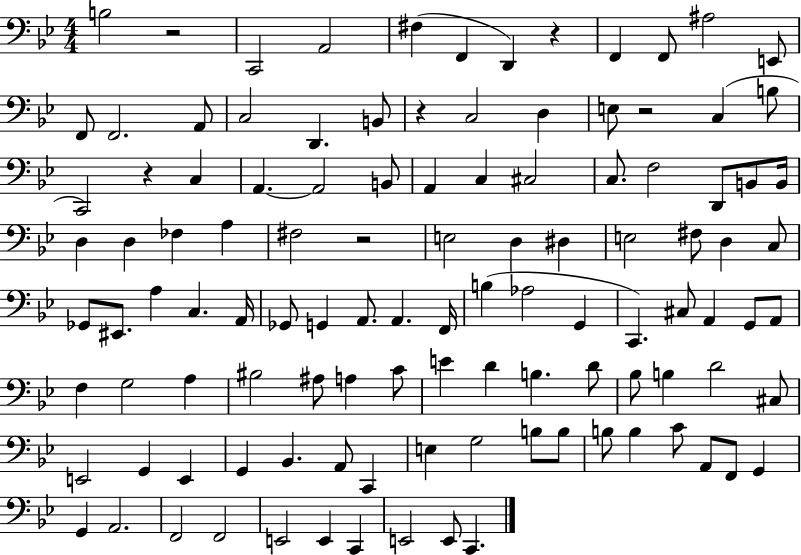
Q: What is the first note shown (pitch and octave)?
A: B3